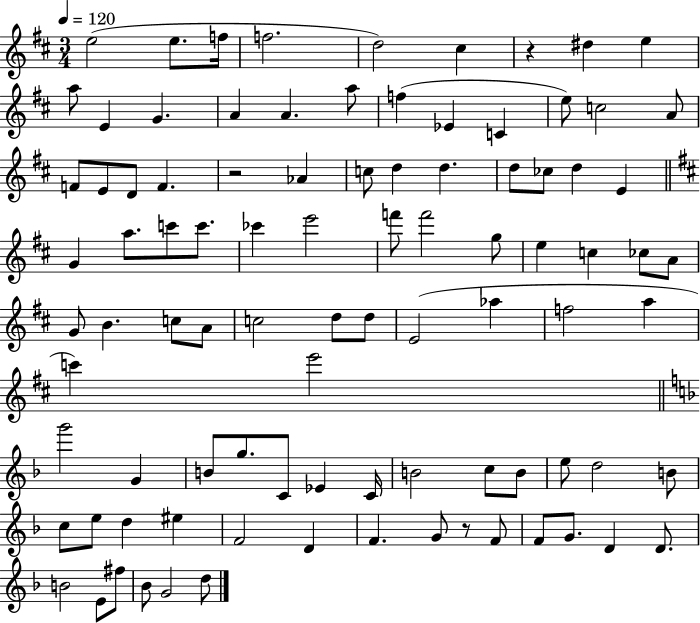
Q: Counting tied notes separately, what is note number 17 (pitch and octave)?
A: C4